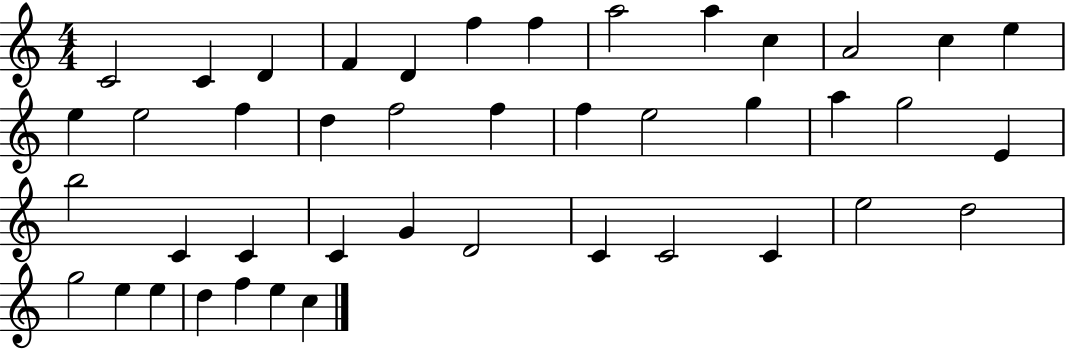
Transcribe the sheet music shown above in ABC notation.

X:1
T:
M:4/4
L:1/8
K:C
C4 C2 D2 | F2 D2 f2 f2 | a4 a2 c2 | A4 c2 e2 |
e2 e4 f2 | d2 f4 f2 | f2 e4 g2 | a2 g4 E2 |
b4 C2 C2 | C2 G2 D4 | C2 C4 C2 | e4 d4 |
g4 e2 e2 | d2 f2 e2 c2 |]